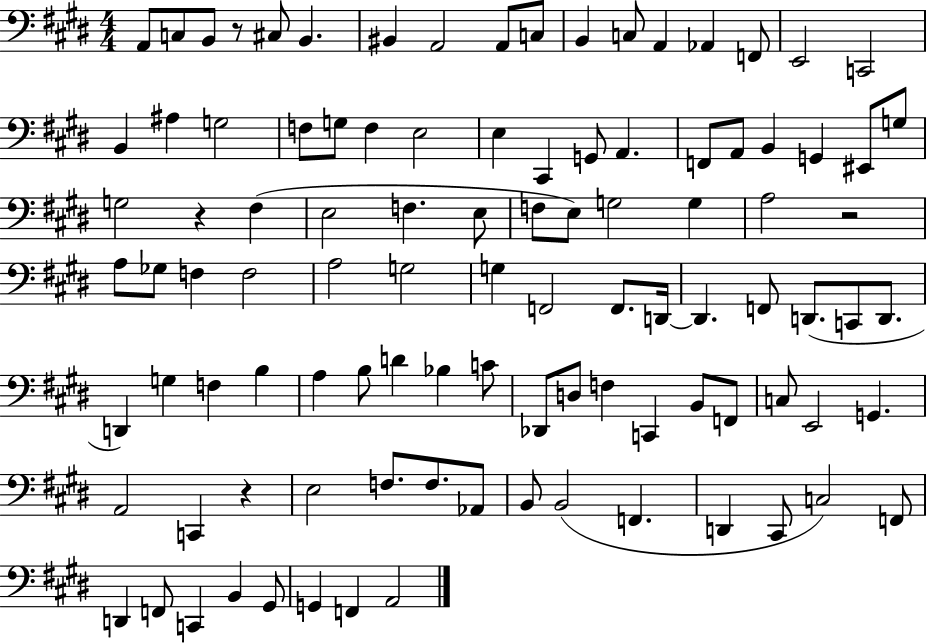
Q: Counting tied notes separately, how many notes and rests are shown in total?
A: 101